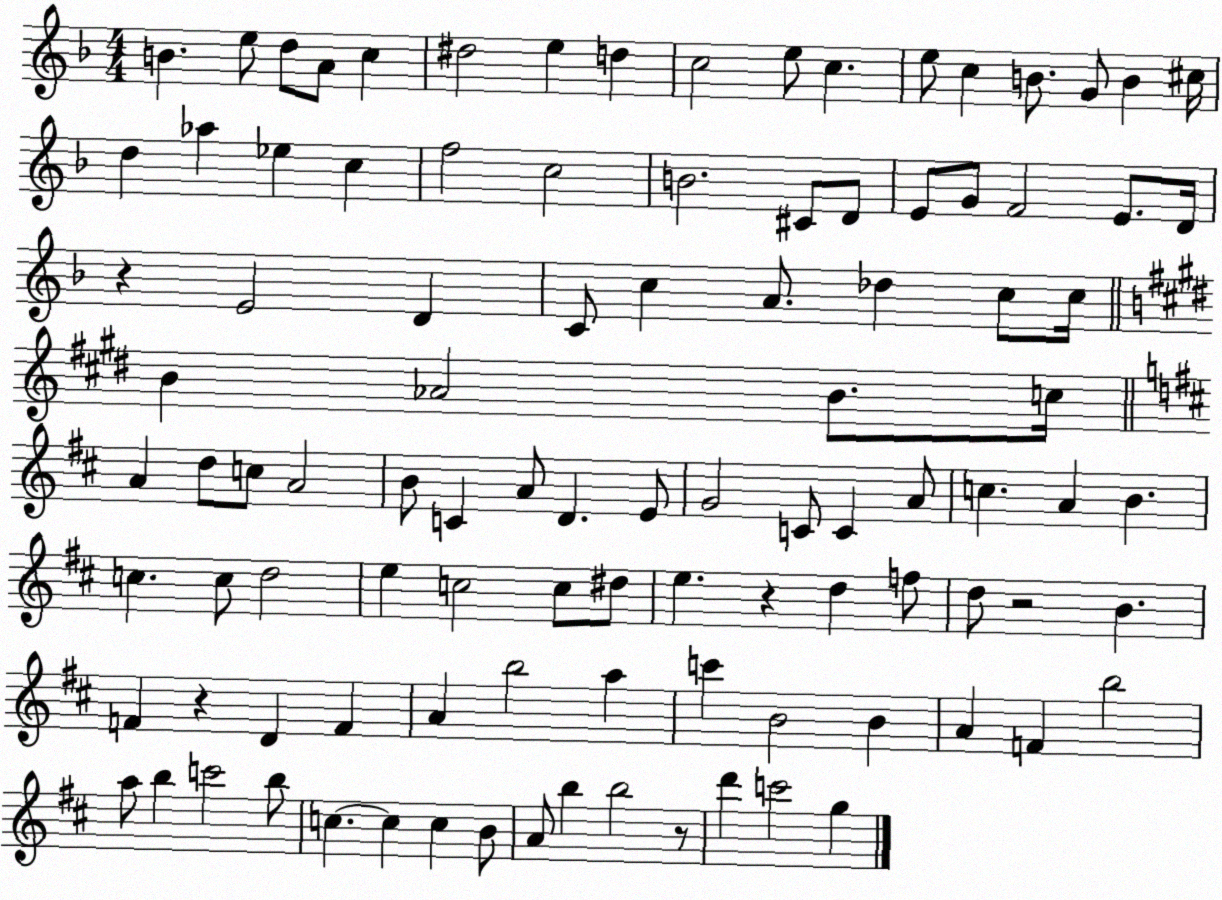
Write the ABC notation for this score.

X:1
T:
M:4/4
L:1/8
K:F
=B3 e d A c2 | ^d4 e2 =d2 | c4 e c3 | e c2 =B3/2 G =B2 ^c/2 |
d2 _a2 _e2 c2 | f4 c4 | =B6 ^C D | E G F4 E3/2 D/2 |
z2 E4 D2 | C c2 A3/2 _d2 c c/2 ||
K:E
B2 _A4 B3/2 =c/2 ||
K:D
A2 d =c A4 | B =C2 A D3 E | G4 =C =C2 A | =c3 A2 B3 |
=c3 =c d4 | e2 =c4 =c ^d | e3 z2 d2 =f | d z4 B3 |
=F2 z2 D2 =F2 | A2 b4 a2 | =c'2 B4 B2 | A2 =F2 b4 |
a b2 =c'4 b | =c3- =c2 =c2 B | A b2 b4 z | d'2 =c'4 g2 |]